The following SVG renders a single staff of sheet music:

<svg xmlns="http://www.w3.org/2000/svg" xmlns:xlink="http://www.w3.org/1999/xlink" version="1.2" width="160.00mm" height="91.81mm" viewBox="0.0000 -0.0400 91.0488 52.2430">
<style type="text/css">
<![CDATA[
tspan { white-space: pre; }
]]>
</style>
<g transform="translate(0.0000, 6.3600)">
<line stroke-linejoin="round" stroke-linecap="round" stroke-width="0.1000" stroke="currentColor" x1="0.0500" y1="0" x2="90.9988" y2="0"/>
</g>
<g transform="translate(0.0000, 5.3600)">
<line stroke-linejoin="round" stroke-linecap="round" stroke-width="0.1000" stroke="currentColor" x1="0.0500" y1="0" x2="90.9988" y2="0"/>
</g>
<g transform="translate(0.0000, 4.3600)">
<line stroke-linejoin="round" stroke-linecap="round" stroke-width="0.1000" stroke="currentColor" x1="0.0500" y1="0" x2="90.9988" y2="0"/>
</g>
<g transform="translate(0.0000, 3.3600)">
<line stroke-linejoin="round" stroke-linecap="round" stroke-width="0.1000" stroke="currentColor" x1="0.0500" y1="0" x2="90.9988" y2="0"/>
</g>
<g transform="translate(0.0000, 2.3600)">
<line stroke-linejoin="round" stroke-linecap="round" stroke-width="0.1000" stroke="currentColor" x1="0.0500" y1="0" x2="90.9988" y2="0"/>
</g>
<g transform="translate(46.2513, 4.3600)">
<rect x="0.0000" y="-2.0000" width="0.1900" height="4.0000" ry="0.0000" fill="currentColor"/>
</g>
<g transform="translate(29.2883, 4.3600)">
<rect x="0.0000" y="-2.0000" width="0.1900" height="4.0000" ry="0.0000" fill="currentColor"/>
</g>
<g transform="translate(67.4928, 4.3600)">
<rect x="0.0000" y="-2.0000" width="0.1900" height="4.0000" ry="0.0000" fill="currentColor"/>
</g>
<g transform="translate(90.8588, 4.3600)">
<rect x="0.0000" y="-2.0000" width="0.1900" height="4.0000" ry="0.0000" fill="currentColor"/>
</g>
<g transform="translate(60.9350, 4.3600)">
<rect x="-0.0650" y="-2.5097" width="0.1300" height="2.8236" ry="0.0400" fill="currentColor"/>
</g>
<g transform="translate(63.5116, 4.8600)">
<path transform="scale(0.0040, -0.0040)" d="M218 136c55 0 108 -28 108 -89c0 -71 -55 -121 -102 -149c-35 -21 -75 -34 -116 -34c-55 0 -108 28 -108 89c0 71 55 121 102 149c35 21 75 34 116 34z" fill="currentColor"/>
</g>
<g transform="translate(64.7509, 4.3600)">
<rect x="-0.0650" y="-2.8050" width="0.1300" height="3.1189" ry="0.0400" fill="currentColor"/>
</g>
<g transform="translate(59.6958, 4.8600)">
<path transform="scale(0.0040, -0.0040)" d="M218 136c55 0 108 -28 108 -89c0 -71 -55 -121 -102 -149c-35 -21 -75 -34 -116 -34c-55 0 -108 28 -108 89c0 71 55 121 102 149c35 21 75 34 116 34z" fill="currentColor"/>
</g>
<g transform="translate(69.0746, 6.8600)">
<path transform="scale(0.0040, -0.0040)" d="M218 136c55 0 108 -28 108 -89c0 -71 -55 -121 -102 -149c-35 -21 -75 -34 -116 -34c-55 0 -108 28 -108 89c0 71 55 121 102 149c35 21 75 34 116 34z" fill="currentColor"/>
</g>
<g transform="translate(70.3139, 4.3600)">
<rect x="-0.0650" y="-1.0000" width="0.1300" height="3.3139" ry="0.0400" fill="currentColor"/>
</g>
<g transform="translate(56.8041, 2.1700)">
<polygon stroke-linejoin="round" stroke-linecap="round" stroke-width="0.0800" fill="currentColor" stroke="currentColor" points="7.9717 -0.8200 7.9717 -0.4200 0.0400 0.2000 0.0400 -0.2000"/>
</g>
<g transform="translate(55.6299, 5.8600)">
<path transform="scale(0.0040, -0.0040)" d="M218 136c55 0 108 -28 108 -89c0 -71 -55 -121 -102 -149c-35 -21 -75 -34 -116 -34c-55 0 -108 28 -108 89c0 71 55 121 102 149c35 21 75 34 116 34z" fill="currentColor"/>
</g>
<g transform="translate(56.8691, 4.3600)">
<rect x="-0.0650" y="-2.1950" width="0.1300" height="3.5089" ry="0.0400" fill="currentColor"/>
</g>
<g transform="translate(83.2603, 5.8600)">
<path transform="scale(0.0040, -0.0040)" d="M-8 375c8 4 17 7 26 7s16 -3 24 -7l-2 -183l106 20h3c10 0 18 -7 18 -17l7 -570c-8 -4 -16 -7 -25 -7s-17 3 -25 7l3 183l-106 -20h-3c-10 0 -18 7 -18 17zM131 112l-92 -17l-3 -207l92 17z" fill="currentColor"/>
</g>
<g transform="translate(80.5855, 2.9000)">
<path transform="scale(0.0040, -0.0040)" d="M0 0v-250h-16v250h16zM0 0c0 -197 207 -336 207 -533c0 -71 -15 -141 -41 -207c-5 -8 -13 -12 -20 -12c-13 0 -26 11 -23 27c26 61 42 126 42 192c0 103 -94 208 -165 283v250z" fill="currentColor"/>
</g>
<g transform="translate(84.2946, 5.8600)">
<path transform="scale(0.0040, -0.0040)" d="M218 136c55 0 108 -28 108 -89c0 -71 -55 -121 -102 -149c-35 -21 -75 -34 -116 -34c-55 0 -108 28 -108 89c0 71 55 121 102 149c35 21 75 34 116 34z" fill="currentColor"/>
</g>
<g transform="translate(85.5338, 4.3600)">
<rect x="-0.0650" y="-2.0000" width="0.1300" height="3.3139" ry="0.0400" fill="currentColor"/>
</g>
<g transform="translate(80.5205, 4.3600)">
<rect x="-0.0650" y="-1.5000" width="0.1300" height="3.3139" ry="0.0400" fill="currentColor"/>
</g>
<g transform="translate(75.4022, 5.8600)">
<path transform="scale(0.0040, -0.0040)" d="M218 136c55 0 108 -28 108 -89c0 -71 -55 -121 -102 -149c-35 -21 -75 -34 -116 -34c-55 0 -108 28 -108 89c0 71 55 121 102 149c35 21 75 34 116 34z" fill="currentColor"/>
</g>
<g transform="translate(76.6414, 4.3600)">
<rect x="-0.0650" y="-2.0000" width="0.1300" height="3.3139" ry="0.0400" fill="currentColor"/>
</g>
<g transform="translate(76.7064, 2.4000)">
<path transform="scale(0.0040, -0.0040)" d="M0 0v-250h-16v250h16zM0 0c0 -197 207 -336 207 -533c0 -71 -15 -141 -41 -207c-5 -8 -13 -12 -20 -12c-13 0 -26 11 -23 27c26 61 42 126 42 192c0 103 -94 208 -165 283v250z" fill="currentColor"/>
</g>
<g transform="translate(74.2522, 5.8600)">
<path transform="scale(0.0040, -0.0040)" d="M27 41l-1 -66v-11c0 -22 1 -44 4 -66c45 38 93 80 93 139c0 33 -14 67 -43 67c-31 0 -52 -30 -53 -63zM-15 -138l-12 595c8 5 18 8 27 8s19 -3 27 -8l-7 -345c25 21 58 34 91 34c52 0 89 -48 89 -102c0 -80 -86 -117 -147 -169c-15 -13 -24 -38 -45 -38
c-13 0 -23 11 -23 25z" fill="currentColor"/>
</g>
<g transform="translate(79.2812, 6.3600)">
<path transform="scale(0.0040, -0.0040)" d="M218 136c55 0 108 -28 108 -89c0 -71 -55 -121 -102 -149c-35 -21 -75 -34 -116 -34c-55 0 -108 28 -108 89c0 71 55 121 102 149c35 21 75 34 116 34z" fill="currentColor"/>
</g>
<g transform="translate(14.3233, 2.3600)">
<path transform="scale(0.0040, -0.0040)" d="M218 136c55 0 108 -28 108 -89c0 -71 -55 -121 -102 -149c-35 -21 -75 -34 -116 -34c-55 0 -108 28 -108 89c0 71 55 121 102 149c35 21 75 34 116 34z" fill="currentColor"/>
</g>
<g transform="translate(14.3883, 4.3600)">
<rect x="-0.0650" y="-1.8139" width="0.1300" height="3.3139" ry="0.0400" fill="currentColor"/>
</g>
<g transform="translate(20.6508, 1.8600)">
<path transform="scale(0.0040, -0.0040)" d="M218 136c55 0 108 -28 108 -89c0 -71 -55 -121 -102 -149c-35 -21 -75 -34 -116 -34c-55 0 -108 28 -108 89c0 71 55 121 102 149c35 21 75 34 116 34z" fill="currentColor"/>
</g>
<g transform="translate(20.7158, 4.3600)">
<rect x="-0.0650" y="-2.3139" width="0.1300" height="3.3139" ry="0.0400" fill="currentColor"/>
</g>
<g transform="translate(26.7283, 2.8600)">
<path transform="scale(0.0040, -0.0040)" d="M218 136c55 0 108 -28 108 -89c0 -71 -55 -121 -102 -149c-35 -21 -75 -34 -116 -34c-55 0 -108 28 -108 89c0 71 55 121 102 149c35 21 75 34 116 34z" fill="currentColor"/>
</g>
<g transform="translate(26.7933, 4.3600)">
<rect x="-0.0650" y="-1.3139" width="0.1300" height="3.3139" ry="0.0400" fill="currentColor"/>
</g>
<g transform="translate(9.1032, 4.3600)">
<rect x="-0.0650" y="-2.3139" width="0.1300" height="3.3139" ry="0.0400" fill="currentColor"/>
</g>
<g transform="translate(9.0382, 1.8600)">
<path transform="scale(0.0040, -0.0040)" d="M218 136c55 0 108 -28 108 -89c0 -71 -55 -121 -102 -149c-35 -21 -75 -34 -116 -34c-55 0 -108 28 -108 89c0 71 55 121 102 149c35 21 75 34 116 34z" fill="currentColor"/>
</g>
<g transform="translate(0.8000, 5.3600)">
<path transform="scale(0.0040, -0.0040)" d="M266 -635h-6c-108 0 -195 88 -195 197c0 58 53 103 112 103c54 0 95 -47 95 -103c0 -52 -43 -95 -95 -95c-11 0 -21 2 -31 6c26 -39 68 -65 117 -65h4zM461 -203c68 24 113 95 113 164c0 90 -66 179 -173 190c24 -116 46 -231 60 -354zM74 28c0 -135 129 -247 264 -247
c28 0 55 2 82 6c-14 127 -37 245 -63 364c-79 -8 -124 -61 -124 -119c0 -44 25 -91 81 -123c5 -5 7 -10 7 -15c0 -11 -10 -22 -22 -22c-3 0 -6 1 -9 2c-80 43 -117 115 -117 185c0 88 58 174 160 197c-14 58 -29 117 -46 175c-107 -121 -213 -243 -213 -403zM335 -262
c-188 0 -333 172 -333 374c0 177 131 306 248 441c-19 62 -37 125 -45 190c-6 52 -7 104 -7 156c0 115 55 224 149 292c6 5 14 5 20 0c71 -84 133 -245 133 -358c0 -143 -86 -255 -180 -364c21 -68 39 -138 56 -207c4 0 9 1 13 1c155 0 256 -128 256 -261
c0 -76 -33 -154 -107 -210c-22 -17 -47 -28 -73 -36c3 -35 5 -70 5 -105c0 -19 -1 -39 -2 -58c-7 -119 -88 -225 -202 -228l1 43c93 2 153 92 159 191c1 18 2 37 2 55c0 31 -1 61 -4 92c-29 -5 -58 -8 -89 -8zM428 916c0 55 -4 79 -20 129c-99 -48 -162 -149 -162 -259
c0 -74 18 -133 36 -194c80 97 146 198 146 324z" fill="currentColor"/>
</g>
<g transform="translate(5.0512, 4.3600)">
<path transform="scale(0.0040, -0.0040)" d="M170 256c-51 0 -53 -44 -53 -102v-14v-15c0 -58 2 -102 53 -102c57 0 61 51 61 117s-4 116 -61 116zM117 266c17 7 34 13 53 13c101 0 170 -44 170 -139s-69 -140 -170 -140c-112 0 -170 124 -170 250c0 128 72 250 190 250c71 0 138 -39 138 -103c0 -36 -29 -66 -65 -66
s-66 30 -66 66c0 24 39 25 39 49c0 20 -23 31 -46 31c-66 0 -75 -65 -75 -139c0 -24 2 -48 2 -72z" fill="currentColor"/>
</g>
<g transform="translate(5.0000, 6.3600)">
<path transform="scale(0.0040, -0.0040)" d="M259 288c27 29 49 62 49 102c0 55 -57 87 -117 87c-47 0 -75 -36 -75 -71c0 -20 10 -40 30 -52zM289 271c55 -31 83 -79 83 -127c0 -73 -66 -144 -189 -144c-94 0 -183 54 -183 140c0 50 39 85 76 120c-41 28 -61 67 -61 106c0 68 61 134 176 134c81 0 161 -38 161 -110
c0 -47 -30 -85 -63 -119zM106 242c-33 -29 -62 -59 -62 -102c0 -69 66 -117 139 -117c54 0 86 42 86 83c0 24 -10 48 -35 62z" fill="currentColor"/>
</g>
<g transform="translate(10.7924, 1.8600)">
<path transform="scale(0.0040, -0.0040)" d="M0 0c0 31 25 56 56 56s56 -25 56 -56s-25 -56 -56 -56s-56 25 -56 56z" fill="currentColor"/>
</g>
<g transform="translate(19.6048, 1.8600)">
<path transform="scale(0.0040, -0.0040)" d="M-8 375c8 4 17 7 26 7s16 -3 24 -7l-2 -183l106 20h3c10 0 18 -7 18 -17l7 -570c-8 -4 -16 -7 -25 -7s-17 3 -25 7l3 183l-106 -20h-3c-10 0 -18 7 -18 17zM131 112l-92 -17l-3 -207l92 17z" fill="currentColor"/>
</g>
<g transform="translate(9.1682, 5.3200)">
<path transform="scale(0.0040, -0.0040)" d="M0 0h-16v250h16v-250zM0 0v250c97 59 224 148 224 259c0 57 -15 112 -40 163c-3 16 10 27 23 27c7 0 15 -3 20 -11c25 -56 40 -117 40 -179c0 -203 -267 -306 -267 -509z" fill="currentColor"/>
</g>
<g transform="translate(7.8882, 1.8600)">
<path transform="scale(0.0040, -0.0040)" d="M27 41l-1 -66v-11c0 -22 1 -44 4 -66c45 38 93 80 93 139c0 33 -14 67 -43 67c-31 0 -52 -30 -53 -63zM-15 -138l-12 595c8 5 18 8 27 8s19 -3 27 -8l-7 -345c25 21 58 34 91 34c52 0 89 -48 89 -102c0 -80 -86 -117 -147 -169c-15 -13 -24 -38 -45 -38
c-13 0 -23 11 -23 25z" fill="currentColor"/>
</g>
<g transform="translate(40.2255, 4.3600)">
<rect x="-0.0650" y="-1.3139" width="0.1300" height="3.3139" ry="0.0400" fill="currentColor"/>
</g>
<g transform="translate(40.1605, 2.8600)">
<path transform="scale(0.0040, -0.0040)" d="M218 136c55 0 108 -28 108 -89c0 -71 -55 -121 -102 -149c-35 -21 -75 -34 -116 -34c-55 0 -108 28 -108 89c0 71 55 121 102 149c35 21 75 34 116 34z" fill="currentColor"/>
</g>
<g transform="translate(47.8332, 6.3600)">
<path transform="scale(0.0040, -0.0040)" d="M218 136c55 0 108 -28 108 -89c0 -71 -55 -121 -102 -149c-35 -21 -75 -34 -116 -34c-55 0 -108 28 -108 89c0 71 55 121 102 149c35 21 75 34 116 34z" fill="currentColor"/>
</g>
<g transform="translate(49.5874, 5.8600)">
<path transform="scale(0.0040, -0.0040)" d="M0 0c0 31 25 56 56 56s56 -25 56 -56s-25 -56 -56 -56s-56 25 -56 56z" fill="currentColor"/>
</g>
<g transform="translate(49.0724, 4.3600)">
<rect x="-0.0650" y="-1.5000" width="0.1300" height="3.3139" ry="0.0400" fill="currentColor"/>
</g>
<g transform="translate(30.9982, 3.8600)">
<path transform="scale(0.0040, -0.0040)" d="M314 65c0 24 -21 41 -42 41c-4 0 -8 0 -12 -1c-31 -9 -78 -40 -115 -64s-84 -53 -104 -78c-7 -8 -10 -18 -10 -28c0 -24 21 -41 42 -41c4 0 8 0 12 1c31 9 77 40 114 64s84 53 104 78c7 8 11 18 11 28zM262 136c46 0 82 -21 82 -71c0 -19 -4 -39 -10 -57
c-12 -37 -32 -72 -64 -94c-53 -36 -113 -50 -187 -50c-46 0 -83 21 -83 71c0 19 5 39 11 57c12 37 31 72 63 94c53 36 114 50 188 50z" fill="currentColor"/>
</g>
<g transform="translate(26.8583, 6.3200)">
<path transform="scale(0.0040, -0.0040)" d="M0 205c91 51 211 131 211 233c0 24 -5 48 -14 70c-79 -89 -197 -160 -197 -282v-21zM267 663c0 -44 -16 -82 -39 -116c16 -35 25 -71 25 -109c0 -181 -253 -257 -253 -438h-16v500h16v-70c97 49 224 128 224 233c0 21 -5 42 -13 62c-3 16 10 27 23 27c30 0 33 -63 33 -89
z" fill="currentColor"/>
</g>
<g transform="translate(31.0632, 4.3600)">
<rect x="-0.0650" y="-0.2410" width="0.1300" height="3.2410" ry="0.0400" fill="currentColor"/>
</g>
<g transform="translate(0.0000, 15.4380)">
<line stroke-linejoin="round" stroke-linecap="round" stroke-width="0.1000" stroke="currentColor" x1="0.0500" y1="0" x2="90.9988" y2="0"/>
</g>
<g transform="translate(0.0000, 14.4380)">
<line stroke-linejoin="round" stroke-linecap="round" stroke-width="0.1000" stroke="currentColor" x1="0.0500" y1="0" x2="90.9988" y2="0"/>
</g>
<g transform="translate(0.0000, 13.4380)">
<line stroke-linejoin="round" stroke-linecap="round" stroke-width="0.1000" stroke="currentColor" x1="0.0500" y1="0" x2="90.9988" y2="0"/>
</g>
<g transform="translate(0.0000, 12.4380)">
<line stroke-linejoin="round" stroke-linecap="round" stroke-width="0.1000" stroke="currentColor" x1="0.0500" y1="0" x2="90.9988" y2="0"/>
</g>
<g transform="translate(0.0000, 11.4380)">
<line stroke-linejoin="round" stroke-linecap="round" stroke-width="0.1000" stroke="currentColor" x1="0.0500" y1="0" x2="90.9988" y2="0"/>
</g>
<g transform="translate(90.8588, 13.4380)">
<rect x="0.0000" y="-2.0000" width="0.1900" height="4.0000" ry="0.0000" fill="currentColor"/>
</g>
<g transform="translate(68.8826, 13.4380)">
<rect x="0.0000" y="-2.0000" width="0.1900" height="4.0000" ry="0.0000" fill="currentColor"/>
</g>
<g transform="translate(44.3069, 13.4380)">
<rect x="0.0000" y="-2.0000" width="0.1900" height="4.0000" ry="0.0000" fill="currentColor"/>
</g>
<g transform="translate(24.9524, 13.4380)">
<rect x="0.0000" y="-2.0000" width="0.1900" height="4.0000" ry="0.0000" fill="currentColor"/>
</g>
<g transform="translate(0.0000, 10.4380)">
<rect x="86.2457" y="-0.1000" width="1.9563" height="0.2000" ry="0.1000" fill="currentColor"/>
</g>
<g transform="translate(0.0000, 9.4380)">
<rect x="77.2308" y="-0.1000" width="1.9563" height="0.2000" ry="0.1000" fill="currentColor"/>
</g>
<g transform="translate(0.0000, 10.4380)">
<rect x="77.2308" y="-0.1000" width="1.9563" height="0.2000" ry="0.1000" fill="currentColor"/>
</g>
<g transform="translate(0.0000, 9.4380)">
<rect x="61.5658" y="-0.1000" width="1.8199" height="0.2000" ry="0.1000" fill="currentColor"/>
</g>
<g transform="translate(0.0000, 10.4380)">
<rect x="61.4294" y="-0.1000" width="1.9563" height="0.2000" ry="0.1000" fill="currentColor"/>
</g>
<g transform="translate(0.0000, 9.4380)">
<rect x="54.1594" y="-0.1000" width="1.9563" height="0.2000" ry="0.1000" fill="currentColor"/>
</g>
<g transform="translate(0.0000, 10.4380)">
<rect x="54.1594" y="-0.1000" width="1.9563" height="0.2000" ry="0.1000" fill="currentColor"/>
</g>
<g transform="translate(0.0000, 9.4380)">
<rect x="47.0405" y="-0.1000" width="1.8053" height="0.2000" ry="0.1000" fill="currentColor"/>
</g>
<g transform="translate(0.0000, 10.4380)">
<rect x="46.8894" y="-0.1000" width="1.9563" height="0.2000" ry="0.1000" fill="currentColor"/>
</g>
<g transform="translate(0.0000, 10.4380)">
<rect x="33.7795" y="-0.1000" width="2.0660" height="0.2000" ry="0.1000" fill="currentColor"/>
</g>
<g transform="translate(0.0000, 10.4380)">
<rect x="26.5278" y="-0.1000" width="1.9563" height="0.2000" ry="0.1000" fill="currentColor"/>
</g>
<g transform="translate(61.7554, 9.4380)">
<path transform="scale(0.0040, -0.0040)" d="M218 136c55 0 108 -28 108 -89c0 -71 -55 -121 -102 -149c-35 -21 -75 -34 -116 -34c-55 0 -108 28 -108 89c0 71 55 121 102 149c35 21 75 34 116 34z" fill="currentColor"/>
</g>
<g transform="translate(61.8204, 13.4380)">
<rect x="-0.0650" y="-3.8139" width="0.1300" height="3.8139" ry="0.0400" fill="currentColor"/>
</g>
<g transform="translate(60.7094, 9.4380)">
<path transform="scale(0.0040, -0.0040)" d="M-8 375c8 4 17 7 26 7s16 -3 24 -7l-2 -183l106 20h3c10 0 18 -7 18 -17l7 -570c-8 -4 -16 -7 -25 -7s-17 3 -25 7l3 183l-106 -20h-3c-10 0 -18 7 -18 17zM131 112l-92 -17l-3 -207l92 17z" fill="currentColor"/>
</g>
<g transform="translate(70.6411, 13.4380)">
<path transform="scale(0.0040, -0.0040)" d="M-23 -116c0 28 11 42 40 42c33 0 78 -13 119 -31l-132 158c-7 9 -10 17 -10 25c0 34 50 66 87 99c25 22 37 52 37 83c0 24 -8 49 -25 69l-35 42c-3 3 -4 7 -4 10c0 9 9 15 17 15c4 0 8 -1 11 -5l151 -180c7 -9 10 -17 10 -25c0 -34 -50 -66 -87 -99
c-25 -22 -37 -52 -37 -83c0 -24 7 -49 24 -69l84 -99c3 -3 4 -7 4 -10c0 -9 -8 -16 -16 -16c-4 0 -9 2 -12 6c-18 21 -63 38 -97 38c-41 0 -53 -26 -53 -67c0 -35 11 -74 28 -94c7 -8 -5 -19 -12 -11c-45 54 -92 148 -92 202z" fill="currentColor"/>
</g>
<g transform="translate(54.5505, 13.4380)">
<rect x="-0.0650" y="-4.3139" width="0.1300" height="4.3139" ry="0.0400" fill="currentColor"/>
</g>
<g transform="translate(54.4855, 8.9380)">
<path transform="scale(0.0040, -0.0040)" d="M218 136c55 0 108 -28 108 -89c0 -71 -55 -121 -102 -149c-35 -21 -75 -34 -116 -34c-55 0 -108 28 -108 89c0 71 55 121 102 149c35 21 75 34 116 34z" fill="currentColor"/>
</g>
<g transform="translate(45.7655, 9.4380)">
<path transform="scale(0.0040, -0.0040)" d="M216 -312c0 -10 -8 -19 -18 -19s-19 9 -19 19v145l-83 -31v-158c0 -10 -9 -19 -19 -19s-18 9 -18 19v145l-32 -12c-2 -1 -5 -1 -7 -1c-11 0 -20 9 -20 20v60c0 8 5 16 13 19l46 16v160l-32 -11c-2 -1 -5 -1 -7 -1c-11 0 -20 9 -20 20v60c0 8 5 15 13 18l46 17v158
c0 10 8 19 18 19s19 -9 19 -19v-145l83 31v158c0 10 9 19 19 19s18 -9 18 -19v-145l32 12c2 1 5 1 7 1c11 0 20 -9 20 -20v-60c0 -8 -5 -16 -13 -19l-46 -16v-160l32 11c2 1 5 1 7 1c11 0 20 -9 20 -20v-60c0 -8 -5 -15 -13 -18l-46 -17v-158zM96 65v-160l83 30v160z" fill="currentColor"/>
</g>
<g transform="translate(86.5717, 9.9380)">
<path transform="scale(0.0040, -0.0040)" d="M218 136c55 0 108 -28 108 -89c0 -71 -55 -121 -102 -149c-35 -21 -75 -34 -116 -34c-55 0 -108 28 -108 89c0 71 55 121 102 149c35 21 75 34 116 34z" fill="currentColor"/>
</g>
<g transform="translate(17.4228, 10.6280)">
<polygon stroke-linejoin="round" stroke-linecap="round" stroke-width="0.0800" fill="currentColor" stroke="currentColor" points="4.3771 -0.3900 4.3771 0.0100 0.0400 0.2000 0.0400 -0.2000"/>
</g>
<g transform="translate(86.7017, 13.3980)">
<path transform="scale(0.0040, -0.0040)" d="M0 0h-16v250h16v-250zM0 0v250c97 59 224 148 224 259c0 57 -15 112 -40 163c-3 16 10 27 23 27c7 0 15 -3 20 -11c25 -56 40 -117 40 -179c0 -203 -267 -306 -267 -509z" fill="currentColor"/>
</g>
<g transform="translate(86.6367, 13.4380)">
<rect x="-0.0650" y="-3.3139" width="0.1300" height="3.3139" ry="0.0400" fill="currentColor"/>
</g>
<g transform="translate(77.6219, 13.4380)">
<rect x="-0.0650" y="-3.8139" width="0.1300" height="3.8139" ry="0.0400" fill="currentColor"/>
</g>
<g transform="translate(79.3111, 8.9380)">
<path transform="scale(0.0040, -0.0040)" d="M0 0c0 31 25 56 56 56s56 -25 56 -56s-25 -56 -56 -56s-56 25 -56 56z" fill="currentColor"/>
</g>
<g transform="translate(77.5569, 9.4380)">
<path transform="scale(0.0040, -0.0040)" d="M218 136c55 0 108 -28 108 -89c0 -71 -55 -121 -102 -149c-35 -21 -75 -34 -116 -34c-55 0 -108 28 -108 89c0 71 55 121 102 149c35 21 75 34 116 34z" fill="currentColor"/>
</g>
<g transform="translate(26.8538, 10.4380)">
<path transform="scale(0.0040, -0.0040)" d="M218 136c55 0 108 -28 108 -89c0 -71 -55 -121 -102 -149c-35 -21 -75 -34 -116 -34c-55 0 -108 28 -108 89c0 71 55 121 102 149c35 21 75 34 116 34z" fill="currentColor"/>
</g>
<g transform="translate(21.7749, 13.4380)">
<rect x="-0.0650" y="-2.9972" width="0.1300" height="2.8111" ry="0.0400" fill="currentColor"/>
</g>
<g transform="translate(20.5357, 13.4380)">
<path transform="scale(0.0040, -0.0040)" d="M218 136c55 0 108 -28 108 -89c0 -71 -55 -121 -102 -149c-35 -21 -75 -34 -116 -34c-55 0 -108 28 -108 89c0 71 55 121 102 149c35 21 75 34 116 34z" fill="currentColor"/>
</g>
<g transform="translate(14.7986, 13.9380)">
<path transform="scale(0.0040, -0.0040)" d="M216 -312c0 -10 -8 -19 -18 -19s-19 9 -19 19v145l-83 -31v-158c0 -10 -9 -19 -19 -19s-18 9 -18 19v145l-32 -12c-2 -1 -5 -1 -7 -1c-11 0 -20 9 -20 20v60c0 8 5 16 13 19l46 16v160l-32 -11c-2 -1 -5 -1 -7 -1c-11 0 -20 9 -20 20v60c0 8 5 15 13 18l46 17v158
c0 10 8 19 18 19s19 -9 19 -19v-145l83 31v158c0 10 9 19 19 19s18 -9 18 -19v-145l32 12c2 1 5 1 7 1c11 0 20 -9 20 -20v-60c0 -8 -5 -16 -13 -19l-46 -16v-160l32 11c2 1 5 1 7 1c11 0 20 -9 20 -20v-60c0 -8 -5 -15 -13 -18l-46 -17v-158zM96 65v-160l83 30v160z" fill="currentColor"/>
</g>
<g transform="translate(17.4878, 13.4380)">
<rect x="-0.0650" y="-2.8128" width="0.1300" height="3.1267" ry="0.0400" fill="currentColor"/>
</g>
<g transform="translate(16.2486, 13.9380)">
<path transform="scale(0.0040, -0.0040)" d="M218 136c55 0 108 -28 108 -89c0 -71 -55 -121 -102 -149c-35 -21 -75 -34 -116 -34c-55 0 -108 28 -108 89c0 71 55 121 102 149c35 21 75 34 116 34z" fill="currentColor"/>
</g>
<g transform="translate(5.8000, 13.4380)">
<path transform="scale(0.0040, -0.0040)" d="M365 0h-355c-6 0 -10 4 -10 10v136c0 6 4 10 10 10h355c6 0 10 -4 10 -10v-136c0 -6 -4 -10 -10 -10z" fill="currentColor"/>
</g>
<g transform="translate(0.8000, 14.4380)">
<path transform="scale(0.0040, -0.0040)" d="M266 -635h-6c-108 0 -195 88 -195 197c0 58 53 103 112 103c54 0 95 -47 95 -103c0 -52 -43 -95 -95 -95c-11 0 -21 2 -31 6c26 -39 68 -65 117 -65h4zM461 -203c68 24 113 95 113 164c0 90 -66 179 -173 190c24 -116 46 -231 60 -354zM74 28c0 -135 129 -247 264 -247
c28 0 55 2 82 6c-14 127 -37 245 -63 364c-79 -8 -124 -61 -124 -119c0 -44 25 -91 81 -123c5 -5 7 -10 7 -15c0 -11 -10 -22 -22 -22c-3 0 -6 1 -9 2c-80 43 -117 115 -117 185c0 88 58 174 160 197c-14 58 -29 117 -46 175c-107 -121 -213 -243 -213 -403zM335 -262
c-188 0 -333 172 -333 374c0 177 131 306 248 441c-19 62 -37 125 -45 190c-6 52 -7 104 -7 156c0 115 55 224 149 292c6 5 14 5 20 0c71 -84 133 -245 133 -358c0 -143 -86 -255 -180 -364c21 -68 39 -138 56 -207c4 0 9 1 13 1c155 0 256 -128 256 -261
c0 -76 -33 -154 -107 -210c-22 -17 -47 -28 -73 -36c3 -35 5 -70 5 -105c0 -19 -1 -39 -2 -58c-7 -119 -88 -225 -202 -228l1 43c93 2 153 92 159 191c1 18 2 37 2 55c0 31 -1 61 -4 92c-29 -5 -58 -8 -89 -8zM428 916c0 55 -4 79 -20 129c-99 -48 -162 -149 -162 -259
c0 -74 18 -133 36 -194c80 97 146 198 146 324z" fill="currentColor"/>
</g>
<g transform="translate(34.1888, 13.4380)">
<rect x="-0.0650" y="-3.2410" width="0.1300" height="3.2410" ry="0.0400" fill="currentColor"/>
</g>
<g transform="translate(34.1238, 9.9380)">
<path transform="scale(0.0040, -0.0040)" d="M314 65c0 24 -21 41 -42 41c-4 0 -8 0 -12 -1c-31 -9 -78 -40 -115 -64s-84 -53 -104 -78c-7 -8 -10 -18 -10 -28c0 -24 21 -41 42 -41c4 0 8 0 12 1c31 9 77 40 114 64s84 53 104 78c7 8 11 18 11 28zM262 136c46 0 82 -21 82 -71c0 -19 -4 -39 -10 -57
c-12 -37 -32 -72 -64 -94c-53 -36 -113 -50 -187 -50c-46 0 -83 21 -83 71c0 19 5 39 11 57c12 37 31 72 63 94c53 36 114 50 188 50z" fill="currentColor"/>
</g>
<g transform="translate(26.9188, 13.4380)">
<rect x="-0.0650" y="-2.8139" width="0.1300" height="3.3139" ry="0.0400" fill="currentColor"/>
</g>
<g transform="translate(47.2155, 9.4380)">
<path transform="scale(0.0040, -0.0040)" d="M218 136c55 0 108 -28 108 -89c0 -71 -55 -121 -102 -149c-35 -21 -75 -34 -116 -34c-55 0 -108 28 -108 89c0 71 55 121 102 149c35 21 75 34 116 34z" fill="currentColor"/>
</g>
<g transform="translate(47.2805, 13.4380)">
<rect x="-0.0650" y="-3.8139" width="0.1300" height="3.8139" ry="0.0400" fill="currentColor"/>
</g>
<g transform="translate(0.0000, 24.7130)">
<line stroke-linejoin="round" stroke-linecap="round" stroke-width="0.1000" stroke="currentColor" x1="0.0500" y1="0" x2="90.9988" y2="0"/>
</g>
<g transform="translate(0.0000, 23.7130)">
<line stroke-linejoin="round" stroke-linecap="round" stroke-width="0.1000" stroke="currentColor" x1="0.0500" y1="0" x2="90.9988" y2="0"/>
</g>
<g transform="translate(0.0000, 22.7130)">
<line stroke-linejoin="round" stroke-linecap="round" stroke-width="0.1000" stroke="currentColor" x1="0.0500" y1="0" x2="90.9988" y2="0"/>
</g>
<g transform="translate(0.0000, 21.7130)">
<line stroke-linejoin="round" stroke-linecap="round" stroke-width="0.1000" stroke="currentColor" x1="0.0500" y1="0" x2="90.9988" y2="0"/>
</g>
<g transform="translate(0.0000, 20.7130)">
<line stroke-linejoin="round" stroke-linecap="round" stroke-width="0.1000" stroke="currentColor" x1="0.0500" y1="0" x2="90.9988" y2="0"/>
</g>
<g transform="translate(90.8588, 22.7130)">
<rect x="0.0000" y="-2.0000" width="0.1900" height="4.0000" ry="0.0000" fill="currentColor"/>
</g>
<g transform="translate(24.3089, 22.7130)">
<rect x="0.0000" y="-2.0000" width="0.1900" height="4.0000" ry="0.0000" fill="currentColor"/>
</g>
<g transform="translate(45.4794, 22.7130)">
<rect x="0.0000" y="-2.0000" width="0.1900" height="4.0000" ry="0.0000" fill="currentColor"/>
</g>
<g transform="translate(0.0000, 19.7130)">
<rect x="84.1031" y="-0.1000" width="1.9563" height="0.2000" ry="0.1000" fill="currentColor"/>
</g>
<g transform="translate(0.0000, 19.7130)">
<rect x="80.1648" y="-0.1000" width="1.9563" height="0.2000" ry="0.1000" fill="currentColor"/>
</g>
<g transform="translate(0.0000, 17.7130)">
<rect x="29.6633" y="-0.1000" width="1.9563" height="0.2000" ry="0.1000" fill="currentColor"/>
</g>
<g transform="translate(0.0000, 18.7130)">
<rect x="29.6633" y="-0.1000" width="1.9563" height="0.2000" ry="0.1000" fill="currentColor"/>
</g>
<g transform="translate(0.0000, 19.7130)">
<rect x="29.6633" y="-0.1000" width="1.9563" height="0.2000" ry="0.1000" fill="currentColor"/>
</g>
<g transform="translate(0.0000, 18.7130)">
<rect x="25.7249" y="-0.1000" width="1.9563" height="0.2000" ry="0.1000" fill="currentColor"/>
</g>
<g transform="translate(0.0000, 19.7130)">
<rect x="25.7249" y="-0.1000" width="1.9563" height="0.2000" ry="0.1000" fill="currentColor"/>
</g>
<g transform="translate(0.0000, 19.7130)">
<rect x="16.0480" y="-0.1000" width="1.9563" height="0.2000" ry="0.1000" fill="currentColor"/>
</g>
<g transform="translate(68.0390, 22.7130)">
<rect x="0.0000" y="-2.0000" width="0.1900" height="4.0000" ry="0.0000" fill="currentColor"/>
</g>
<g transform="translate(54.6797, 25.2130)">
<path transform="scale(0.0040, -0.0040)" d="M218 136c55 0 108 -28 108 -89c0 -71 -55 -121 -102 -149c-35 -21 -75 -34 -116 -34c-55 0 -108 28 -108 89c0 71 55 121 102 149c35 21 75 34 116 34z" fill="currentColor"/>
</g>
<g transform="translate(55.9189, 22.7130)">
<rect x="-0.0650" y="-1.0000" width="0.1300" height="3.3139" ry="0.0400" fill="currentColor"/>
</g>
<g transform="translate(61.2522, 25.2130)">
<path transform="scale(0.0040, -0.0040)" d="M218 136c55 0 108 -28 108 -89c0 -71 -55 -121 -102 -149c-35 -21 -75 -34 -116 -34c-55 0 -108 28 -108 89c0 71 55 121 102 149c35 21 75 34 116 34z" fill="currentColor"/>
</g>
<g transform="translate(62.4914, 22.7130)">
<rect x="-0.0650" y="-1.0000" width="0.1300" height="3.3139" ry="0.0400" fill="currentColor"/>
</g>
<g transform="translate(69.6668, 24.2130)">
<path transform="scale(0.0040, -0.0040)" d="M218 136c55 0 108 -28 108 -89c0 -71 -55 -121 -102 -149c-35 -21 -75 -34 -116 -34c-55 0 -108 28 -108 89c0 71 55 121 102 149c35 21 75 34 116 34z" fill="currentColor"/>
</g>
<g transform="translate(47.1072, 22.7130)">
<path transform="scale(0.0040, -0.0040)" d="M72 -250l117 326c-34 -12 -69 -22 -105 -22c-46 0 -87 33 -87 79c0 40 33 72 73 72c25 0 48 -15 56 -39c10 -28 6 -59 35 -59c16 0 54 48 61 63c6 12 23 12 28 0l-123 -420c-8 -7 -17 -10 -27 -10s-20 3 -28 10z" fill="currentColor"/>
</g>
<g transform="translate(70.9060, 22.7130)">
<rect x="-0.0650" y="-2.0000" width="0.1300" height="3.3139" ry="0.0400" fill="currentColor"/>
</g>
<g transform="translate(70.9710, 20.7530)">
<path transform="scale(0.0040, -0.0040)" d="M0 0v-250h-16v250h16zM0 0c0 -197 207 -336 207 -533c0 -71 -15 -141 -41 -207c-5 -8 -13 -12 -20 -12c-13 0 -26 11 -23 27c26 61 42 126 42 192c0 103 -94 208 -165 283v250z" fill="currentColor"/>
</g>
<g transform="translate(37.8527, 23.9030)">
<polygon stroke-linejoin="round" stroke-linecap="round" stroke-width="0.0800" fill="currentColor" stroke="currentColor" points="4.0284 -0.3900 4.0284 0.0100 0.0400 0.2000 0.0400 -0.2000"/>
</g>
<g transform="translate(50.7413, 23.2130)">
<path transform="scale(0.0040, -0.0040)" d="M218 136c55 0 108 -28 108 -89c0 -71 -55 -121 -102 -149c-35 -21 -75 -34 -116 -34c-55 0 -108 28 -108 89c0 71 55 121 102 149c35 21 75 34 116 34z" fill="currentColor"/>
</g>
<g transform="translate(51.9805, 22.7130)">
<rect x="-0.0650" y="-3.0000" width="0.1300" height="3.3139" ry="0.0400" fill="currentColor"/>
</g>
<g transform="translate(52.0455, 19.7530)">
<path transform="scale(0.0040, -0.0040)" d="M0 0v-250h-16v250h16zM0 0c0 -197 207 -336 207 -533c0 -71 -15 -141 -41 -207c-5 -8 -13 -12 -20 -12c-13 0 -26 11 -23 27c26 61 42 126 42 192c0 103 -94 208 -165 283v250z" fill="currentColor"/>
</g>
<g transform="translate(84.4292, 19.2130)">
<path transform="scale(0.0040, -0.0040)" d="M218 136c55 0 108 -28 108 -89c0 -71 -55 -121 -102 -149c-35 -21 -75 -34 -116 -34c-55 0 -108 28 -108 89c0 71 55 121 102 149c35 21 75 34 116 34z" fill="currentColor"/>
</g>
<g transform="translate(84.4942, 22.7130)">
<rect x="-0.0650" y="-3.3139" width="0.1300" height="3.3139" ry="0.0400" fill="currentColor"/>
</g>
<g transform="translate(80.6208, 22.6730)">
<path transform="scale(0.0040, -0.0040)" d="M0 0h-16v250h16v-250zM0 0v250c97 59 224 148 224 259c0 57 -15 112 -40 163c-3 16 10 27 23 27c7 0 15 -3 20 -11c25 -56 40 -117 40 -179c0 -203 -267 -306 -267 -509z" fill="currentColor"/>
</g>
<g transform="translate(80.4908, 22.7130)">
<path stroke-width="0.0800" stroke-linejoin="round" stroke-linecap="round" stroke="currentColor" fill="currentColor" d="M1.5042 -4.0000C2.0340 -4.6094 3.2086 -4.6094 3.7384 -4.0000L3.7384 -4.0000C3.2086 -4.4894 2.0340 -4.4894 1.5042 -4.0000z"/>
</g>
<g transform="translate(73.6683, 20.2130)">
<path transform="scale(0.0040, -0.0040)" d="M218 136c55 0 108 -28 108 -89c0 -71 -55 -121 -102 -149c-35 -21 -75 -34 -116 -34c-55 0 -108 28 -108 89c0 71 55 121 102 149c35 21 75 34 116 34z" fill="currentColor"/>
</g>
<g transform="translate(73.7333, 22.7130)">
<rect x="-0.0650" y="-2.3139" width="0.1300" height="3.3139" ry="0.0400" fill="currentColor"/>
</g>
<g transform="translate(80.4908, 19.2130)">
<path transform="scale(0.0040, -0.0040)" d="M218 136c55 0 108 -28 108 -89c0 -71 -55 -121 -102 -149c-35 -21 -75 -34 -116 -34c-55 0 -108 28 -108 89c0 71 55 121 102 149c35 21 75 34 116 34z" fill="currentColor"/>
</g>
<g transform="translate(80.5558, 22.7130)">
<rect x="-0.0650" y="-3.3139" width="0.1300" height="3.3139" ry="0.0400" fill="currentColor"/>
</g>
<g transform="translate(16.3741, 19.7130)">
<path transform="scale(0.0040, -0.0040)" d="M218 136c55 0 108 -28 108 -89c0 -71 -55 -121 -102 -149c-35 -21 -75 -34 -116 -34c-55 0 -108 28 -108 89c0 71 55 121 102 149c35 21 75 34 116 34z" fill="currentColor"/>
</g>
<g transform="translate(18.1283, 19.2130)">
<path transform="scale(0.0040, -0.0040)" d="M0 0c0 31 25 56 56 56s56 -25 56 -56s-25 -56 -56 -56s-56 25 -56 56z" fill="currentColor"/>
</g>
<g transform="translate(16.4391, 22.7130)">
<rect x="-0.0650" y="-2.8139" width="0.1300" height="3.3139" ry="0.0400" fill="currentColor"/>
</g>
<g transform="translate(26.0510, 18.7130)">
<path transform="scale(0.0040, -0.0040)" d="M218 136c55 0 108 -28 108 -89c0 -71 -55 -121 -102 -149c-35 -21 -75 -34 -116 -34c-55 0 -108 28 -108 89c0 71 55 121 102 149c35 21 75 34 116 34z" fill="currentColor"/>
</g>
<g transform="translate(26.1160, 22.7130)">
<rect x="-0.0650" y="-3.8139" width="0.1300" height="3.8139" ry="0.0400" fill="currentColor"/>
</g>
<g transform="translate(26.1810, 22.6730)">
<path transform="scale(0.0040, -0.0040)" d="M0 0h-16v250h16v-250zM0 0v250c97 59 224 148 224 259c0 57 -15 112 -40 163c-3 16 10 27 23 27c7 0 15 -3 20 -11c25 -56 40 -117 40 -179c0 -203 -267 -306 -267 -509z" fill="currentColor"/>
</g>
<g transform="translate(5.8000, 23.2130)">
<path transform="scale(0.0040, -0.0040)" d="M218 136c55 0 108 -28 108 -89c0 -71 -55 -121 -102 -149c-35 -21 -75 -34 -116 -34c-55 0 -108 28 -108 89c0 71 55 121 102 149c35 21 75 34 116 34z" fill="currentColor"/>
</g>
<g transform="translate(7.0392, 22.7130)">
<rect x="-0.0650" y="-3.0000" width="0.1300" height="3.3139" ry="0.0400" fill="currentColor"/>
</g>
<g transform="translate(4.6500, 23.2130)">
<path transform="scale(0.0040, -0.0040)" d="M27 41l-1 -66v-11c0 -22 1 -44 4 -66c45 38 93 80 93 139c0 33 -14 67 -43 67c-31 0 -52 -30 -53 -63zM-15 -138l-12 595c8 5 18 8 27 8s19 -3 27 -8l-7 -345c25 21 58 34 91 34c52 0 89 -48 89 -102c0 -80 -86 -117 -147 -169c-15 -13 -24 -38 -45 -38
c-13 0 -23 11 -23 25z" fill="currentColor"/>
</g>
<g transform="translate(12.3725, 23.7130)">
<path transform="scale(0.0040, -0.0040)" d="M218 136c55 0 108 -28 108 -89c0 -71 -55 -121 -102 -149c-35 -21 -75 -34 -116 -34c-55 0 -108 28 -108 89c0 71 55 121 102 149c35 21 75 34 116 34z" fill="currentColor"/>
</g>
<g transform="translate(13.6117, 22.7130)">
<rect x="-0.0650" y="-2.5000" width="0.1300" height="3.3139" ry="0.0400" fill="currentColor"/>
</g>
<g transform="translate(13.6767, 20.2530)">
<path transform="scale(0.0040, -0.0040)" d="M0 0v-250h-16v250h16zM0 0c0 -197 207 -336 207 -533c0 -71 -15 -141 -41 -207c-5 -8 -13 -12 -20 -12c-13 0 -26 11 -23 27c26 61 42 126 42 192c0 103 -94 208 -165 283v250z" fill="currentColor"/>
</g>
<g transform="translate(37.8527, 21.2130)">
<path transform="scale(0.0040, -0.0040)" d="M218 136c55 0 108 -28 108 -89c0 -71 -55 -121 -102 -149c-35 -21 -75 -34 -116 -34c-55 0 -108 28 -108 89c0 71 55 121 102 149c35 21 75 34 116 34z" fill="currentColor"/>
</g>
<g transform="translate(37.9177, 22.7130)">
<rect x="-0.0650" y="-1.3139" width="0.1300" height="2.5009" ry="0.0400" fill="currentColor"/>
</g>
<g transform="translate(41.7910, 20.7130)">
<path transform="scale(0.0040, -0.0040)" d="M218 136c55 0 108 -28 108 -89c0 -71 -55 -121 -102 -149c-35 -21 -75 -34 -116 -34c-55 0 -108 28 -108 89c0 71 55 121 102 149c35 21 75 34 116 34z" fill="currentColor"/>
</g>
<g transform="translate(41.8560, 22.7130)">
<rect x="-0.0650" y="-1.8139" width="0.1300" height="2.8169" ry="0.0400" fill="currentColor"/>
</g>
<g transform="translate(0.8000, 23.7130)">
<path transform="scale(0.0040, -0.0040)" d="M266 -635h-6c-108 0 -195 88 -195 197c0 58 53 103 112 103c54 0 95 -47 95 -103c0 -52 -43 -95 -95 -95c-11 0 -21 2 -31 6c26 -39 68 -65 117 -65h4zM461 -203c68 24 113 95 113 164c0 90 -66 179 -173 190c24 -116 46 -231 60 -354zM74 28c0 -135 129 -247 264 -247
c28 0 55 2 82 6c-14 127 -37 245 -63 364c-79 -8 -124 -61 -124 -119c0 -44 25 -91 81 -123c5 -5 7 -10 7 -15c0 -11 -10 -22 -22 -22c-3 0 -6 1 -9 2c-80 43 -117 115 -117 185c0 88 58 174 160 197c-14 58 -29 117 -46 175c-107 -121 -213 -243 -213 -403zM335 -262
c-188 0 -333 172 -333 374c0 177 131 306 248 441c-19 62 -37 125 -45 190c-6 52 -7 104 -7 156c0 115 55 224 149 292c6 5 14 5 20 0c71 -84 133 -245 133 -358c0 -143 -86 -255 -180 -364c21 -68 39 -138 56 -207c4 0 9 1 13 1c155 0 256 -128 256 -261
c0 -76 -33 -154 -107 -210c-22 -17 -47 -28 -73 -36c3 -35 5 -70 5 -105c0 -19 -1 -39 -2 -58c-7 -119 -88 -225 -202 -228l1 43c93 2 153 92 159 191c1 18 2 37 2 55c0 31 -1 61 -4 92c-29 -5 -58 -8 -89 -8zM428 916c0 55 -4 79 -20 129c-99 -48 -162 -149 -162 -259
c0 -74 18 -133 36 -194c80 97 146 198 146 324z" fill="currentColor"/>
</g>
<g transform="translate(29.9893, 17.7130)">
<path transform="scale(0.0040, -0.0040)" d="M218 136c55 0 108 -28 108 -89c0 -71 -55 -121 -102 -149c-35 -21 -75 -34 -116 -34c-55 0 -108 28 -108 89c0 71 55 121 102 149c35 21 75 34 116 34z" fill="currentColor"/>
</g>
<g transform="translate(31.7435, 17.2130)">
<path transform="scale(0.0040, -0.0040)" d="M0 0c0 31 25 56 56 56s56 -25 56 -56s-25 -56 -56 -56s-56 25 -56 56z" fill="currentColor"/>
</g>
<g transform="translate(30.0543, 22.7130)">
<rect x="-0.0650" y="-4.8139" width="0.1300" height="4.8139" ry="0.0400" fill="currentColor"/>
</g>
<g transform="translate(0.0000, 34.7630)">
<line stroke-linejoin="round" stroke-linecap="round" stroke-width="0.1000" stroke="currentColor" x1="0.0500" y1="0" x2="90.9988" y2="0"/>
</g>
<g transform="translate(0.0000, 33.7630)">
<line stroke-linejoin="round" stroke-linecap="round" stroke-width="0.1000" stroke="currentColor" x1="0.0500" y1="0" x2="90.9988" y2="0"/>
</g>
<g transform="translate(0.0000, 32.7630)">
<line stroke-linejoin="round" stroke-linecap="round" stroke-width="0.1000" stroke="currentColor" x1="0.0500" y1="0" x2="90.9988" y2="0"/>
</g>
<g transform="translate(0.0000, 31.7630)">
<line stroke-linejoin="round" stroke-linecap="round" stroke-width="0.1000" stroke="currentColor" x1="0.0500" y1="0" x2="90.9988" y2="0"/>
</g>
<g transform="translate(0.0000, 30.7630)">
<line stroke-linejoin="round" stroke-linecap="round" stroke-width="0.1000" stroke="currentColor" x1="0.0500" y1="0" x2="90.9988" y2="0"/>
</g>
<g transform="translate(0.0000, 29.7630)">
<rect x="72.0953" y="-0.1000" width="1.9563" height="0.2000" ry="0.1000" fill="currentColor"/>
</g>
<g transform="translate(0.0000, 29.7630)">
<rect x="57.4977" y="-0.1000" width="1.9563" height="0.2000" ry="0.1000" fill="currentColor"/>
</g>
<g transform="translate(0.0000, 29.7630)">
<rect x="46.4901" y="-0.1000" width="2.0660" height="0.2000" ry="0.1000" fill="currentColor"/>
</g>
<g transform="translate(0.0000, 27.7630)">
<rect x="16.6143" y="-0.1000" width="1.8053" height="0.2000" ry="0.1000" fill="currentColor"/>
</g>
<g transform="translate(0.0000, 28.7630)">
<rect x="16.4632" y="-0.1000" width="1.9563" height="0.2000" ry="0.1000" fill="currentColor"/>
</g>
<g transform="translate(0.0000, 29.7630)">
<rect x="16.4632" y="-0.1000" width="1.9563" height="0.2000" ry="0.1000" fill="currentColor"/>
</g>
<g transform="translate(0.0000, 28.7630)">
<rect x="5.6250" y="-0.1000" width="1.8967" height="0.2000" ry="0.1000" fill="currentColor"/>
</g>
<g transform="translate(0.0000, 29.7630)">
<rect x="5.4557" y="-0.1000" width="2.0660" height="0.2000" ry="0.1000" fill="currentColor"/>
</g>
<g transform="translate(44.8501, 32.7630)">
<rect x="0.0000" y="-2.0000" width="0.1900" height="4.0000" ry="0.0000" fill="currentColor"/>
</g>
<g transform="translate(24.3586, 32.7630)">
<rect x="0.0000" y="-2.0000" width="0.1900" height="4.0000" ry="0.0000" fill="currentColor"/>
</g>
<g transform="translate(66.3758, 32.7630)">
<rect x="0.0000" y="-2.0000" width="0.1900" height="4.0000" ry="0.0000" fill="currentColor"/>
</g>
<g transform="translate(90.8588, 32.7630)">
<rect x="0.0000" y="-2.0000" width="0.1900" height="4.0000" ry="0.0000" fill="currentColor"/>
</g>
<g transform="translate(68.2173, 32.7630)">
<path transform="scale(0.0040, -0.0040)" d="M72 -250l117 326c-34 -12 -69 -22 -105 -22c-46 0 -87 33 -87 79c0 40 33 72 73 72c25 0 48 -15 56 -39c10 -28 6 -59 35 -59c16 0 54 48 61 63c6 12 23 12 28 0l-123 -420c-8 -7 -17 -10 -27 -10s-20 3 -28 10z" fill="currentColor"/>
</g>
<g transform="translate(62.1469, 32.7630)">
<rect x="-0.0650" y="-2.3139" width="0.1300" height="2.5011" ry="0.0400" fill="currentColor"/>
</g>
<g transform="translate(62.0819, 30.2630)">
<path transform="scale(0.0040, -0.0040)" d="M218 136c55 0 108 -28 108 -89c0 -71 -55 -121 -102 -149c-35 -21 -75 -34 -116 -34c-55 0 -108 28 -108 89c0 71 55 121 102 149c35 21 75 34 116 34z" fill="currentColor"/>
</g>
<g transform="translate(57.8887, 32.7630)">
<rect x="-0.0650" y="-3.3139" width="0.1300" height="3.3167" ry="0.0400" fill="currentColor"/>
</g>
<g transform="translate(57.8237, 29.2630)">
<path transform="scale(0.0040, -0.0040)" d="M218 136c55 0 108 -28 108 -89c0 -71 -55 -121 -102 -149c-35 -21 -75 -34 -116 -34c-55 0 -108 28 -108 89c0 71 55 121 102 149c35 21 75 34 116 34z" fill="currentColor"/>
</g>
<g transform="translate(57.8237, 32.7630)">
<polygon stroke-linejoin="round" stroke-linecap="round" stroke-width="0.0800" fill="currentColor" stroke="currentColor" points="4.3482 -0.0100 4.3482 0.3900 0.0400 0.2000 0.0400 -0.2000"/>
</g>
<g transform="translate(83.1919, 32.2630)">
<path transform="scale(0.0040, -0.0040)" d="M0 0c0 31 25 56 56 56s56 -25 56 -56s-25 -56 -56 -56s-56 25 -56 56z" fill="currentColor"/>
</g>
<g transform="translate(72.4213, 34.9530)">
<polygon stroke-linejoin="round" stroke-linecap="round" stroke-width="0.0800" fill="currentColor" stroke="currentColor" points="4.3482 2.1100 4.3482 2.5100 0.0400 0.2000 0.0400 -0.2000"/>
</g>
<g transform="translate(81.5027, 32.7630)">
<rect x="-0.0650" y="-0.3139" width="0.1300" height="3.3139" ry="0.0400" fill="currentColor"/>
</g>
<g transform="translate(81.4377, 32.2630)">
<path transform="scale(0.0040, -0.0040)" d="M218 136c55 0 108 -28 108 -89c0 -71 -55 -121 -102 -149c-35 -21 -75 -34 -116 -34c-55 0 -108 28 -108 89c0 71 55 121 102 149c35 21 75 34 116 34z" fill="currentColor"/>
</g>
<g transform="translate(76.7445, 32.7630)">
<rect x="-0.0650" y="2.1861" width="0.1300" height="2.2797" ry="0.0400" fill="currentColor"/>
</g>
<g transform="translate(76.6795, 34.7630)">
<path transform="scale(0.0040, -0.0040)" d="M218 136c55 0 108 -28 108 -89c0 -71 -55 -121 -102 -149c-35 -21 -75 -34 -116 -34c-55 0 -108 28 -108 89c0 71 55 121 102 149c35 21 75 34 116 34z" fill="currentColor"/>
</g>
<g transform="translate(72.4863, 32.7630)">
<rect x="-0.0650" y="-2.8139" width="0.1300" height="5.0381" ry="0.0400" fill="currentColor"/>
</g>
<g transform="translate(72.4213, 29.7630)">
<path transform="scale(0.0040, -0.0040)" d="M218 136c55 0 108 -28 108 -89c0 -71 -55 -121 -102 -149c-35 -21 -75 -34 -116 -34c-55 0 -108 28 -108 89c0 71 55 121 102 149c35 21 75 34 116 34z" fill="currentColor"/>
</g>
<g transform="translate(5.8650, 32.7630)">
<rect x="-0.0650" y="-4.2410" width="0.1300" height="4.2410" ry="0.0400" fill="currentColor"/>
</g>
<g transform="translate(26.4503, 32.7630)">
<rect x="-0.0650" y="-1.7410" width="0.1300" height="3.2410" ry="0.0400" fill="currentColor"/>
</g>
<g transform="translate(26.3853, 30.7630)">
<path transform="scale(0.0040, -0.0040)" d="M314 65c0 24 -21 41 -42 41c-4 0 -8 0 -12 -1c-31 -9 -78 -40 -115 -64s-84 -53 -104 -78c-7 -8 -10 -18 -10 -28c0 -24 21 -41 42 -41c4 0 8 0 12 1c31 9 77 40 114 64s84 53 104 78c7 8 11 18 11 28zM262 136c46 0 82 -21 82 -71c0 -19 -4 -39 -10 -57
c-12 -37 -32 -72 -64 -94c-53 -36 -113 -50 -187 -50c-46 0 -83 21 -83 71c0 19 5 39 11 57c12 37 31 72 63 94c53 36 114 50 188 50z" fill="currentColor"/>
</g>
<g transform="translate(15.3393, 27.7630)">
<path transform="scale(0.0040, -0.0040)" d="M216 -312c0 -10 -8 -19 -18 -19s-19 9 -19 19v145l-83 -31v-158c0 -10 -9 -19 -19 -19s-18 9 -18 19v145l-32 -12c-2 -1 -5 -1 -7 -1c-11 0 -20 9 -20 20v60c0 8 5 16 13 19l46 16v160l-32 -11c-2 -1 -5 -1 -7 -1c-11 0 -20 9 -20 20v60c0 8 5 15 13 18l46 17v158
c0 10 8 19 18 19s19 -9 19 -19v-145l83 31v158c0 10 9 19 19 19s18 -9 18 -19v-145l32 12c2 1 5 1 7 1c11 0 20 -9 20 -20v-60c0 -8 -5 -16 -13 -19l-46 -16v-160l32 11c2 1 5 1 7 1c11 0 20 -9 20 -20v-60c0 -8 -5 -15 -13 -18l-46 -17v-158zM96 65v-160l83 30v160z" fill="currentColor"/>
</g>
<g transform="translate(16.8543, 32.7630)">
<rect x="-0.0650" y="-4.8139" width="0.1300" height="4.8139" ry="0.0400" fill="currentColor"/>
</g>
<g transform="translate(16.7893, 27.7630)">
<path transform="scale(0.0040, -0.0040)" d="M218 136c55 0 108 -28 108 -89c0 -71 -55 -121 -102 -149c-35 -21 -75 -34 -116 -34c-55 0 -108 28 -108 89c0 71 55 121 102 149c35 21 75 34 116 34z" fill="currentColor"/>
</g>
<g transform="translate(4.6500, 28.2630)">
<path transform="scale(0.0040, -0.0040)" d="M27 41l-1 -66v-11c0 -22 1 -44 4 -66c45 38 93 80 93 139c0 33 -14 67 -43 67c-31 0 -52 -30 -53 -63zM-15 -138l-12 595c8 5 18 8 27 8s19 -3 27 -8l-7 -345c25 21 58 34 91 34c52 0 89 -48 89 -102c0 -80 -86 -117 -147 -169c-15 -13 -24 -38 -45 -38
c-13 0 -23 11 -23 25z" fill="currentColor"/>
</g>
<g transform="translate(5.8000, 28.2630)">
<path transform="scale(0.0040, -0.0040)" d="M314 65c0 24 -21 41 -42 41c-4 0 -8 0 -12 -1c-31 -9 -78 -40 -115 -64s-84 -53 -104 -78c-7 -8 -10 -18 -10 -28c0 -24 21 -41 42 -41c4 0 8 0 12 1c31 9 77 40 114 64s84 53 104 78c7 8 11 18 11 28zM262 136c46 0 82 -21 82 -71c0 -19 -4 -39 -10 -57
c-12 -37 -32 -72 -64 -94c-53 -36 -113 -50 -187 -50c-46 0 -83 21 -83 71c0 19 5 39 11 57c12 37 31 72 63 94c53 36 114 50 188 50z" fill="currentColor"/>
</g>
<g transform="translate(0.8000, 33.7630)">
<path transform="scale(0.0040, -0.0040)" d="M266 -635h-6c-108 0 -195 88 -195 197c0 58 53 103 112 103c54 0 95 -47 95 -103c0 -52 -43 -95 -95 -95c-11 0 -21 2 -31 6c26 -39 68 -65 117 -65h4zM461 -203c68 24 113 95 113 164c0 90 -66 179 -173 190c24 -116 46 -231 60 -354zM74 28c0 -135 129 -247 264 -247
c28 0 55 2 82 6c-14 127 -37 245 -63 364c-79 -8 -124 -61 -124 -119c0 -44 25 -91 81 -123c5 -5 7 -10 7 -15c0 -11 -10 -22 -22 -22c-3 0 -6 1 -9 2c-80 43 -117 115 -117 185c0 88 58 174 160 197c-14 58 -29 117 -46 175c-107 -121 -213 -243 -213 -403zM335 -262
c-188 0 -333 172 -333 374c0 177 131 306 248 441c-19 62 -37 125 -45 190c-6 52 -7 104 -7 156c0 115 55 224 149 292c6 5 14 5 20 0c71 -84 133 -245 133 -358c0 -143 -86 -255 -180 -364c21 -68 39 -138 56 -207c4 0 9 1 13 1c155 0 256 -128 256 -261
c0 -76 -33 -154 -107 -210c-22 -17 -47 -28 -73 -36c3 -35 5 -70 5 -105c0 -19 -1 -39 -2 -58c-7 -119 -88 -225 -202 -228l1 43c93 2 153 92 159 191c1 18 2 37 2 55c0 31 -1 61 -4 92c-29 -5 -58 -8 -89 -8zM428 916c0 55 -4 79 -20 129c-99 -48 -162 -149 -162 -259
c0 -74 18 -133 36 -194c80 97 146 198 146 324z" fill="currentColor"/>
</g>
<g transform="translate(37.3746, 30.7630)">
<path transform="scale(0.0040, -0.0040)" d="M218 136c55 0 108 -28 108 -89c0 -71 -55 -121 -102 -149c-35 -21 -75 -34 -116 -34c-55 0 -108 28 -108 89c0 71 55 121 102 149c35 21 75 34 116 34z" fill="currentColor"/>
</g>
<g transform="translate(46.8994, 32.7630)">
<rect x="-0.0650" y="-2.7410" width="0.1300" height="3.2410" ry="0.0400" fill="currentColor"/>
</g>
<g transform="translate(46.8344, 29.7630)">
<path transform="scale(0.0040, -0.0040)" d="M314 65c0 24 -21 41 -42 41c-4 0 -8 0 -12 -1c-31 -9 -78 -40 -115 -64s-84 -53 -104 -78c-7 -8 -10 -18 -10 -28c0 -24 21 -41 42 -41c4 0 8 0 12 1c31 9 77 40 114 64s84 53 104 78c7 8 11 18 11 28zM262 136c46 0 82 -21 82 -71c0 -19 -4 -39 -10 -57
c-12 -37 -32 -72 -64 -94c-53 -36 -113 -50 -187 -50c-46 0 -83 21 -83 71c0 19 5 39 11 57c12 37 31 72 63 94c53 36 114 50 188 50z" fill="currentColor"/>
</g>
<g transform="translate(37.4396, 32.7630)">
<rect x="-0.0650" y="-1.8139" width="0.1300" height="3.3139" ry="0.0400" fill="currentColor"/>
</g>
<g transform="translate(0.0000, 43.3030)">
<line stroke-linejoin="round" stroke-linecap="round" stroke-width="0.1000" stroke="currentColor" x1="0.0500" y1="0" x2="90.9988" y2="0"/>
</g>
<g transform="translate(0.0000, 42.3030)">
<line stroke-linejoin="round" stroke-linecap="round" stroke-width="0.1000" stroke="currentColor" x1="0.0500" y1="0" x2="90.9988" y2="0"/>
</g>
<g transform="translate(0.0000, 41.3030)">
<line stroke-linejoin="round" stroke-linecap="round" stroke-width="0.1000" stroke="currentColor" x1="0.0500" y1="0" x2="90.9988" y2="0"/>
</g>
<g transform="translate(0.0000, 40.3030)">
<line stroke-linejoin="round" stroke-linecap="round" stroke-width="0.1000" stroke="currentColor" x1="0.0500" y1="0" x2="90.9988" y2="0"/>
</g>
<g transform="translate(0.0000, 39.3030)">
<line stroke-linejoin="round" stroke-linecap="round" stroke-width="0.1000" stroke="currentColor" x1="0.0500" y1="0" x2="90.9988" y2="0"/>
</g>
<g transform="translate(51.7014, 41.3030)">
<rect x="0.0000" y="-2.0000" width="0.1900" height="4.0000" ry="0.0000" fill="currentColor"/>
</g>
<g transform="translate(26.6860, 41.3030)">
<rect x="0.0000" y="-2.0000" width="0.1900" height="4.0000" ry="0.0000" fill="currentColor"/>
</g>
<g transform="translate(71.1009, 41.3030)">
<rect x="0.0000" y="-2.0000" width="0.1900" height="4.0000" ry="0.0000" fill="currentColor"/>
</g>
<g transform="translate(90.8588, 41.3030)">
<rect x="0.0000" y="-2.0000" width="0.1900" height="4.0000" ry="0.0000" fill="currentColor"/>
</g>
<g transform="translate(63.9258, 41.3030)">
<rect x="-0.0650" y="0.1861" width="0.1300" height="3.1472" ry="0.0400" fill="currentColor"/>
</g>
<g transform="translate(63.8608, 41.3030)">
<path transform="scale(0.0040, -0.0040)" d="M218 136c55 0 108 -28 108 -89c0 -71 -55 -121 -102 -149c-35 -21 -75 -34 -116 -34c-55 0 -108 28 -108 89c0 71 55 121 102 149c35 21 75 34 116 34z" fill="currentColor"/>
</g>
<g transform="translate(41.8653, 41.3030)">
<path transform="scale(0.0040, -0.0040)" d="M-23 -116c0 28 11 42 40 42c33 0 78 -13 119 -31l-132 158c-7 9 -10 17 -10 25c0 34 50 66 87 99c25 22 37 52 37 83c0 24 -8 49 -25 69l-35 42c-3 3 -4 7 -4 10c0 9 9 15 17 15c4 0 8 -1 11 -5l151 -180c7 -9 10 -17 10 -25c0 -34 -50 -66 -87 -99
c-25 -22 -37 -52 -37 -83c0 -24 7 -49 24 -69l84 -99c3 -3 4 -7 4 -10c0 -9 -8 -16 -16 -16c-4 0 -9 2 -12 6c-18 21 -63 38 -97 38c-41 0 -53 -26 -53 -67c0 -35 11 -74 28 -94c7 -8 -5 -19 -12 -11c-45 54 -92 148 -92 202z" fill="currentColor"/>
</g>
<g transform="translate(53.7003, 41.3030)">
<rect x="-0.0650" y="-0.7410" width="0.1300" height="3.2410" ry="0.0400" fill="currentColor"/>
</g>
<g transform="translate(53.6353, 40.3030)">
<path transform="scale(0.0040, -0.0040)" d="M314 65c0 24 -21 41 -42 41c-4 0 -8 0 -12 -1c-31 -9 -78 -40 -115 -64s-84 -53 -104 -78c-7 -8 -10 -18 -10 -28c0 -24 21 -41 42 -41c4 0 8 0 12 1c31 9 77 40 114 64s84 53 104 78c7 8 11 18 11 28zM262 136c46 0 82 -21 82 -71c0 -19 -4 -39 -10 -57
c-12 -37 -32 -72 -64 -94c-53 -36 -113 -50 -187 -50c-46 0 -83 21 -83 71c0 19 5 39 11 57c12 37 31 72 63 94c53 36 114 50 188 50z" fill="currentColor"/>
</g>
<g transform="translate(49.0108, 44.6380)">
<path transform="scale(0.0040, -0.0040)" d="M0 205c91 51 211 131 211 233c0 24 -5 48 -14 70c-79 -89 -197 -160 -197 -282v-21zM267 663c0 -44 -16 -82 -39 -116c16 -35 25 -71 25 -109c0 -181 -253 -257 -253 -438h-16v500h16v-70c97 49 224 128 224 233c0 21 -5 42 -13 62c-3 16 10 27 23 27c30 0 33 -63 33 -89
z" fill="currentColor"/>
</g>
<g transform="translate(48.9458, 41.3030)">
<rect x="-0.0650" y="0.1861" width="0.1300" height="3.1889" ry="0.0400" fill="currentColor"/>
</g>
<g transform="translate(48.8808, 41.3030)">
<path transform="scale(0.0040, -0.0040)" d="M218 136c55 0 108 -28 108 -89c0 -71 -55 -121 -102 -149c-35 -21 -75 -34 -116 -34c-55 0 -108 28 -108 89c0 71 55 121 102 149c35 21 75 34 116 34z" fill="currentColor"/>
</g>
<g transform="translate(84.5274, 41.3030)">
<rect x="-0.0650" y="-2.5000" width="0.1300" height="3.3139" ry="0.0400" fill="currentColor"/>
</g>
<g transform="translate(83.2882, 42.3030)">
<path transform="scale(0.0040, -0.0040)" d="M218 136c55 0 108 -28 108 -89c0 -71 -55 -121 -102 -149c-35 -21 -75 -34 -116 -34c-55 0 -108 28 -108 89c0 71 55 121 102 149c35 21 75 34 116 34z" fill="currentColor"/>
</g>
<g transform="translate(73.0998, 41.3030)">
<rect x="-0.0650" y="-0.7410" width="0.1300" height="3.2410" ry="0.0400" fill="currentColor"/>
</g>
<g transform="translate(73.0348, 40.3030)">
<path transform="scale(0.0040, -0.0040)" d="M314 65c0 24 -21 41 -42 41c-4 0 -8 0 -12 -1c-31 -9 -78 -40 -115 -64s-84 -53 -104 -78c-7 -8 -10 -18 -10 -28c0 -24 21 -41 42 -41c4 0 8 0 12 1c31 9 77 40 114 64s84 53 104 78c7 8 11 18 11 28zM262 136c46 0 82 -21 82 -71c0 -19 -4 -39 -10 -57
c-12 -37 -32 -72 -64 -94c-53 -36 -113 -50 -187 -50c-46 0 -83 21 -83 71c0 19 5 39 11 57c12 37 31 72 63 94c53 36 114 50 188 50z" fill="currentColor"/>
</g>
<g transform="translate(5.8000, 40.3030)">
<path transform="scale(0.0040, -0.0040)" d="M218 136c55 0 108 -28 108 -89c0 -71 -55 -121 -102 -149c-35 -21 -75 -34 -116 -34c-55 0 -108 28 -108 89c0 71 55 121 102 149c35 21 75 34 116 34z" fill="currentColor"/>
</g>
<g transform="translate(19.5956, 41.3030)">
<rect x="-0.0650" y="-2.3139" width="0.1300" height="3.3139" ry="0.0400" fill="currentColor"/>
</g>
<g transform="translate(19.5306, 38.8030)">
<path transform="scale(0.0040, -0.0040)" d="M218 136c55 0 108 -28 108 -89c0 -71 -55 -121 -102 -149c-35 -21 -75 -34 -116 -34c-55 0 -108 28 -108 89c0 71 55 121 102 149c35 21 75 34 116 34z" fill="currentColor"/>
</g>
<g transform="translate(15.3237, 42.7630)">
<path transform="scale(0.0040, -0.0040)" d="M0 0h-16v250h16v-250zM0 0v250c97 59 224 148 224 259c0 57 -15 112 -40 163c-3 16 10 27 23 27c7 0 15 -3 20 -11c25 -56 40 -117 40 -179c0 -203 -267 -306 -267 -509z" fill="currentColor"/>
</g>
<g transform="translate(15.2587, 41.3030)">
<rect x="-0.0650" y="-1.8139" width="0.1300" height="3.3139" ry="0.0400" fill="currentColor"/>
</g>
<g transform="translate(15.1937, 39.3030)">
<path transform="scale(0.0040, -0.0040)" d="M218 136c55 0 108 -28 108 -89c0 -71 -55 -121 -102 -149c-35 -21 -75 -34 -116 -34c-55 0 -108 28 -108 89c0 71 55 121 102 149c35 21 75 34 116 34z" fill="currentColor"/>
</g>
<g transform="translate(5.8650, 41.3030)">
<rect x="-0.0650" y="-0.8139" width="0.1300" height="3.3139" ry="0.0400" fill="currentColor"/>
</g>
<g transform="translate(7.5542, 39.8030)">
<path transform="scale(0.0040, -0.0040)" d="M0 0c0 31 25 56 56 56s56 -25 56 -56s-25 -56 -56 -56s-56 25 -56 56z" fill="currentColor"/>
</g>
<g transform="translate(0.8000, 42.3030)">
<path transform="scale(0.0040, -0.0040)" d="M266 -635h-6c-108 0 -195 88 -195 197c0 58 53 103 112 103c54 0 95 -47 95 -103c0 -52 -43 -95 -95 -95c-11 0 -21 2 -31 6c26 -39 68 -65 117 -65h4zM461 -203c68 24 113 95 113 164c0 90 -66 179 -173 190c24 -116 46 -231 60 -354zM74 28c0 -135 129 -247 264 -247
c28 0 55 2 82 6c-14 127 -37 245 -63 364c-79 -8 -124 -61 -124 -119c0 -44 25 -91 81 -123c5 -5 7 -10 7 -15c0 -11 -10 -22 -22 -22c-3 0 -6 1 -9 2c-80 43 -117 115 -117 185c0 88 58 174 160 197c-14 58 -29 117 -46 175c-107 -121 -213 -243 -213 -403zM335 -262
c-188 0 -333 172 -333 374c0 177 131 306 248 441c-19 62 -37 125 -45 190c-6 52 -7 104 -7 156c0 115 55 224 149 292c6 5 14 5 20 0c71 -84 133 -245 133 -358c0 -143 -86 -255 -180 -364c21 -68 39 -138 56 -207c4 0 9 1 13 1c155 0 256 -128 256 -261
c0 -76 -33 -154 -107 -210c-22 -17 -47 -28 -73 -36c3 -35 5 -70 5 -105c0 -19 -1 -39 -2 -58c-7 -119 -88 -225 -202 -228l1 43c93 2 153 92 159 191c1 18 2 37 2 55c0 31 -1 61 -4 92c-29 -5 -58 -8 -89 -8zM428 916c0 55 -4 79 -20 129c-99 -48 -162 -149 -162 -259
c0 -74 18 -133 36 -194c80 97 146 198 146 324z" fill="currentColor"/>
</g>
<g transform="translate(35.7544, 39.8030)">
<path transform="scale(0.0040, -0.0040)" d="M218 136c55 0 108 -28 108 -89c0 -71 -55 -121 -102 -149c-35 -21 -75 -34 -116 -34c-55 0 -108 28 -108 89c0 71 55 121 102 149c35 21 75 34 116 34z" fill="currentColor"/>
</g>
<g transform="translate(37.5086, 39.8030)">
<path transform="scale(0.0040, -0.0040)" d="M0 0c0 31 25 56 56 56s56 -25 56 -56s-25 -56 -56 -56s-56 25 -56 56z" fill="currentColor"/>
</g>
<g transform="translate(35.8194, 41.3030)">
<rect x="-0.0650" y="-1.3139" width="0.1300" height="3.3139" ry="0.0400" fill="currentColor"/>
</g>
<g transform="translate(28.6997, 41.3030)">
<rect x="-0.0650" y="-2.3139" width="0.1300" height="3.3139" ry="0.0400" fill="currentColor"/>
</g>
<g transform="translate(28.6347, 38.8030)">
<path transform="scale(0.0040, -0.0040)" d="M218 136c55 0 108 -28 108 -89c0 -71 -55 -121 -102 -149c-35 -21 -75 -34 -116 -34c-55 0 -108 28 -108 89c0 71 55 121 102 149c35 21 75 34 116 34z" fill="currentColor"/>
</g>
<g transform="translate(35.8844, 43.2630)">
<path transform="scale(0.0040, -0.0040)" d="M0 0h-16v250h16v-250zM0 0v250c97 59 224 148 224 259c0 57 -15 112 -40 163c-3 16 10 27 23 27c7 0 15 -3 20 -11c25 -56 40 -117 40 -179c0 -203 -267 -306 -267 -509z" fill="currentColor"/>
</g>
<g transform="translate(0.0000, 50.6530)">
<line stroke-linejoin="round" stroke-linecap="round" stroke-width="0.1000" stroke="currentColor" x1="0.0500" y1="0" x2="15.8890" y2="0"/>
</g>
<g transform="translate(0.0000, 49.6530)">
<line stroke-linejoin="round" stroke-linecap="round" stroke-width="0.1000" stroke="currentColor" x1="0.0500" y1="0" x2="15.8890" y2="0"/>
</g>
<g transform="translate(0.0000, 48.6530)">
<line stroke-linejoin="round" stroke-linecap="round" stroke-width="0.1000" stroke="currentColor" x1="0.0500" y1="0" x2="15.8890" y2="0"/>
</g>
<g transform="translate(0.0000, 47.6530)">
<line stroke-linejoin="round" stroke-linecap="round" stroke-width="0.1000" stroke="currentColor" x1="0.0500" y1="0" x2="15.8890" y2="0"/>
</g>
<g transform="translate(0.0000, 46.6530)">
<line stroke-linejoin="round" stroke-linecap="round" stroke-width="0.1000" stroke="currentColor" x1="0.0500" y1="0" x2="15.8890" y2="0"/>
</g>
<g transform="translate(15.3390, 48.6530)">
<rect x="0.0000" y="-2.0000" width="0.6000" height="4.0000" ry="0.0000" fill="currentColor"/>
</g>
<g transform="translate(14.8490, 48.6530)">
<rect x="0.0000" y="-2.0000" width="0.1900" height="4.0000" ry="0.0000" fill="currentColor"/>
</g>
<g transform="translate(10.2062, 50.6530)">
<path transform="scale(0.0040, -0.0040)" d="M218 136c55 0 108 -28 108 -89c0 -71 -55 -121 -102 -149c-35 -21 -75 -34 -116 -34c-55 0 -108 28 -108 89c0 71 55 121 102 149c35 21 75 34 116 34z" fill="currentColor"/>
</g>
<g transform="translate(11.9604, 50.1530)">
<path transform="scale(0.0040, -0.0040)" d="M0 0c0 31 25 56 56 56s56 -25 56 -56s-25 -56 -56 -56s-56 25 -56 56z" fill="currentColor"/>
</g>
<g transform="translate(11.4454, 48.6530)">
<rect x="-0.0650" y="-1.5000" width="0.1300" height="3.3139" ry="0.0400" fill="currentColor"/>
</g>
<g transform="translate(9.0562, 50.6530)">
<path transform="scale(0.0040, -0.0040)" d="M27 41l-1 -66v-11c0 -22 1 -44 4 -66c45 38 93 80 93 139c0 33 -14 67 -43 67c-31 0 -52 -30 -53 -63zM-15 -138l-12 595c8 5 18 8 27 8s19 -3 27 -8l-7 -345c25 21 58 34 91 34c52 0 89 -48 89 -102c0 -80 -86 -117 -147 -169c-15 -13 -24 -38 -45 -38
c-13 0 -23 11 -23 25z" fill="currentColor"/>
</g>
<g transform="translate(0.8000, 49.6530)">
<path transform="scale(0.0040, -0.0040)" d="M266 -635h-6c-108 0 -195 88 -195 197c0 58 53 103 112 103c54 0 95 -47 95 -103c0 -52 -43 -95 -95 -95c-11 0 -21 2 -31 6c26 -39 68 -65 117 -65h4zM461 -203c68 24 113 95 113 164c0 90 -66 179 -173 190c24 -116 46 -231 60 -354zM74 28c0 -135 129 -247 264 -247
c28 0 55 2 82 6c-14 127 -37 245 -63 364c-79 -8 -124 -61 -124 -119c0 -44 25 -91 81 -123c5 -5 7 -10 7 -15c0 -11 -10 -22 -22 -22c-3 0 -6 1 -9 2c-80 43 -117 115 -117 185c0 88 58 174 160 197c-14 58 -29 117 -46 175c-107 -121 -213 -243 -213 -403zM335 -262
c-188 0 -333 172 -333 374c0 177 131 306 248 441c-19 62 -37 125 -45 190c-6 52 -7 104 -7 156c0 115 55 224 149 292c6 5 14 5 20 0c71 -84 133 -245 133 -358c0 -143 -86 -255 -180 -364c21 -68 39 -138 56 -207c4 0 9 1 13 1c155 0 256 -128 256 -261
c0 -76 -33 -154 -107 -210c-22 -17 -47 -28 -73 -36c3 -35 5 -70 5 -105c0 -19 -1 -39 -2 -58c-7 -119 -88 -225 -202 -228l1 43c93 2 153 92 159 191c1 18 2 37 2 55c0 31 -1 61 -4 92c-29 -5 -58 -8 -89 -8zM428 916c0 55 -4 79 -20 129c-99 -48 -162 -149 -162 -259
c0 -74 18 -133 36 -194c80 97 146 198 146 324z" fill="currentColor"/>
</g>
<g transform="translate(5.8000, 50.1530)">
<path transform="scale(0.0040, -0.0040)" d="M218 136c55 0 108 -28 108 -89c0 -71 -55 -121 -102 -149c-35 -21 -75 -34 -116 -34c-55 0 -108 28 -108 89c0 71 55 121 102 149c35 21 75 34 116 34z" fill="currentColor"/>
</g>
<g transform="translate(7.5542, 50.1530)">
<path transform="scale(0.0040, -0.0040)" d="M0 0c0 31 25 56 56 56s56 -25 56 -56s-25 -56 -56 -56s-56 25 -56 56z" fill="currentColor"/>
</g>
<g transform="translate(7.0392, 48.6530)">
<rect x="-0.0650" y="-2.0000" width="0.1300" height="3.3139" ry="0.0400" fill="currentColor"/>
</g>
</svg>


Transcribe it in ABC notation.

X:1
T:
M:6/8
L:1/8
K:C
_g3/2 f2 =g2 e/2 | c4 e2 | E3 F A A | D2 _F E =F2 |
z4 ^A B | a2 b4 | ^c'2 d'2 =c'2 | z2 c'3 b |
_A2 G =a3 | c' e'3 e f | z A D2 D2 | F g2 b- b2 |
_d'4 ^e'2 | f4 f2 | a4 b g | z a E c3 |
d3 f g2 | g2 e3/2 z2 B/2 | d4 B2 | d4 G2 |
F3 _E3 |]